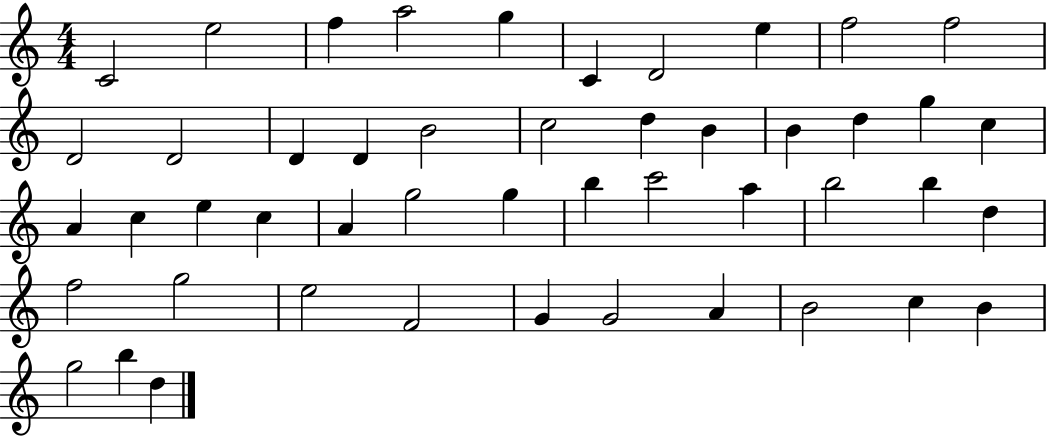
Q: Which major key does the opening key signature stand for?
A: C major